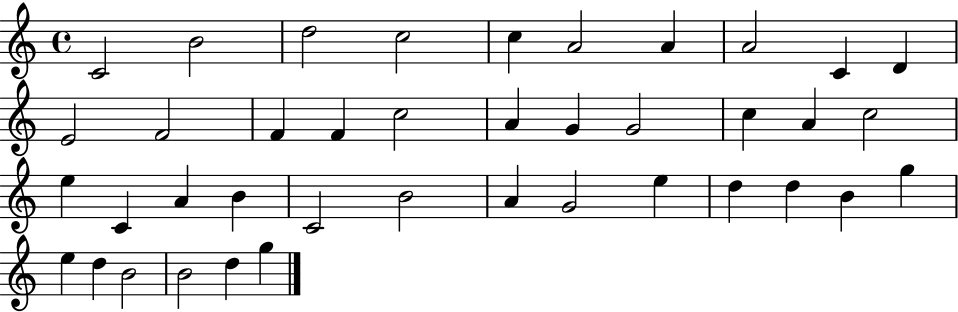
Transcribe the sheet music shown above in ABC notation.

X:1
T:
M:C
L:1/8
K:C
C4 B4 | d4 c4 | c2 A4 A2 | A4 C2 D2 |
E4 F4 | F2 F2 c4 | A2 G2 G4 | c2 A2 c4 |
e2 C2 A2 B2 | C4 B4 | A2 G4 e2 | d2 d2 B2 g2 |
e2 d2 B4 | B4 d2 g2 |]